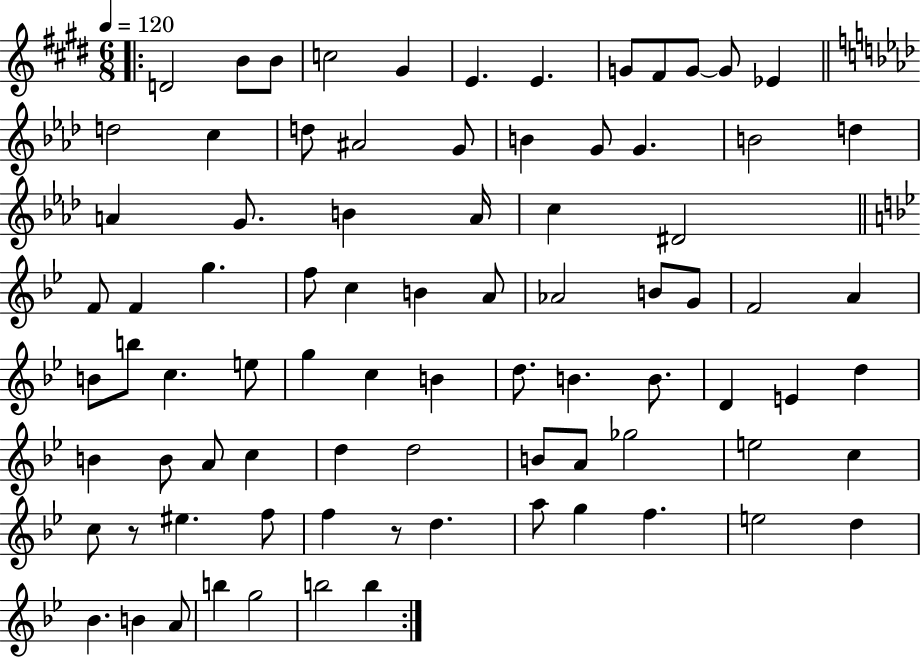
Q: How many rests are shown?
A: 2